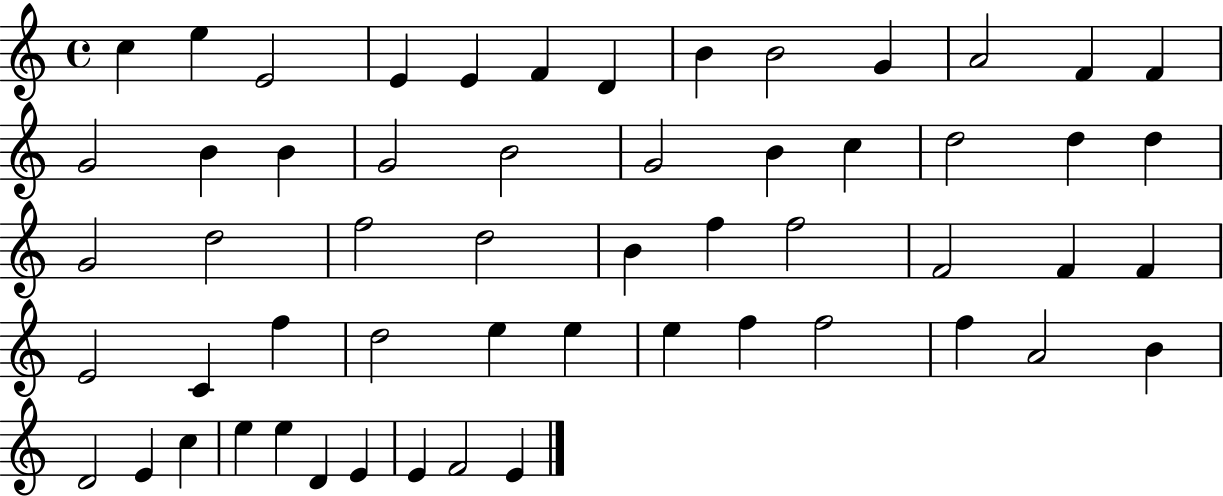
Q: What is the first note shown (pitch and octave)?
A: C5